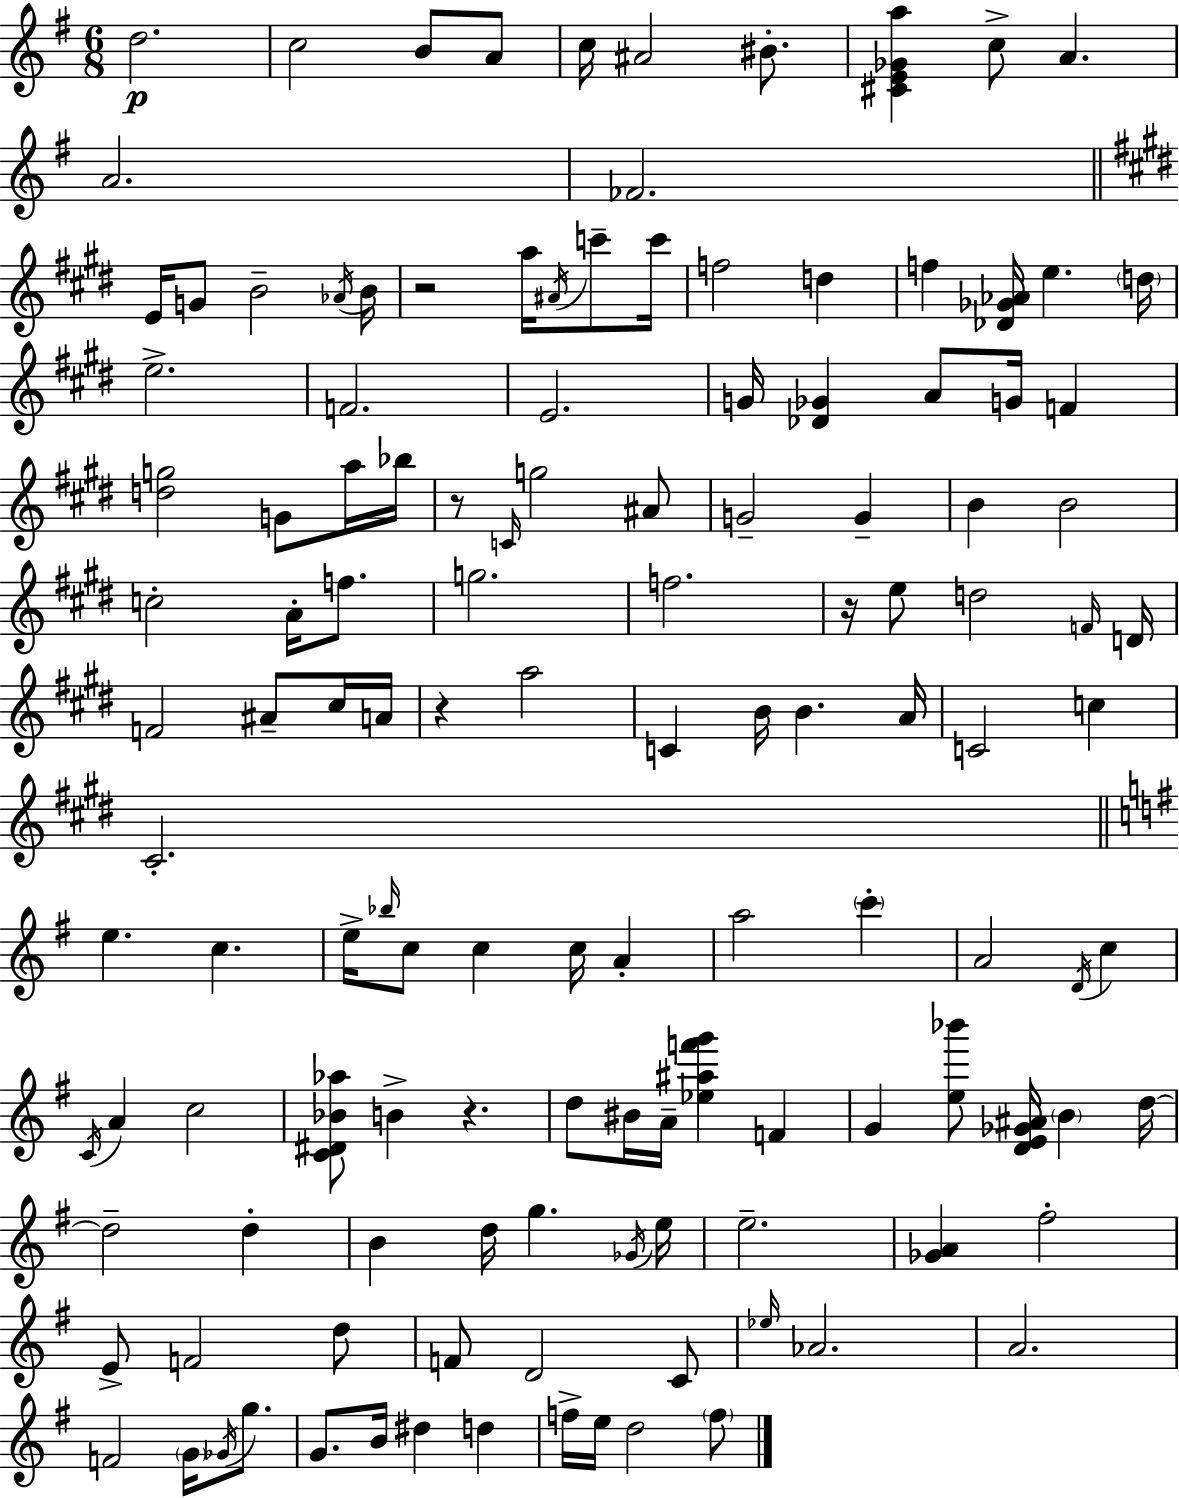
D5/h. C5/h B4/e A4/e C5/s A#4/h B#4/e. [C#4,E4,Gb4,A5]/q C5/e A4/q. A4/h. Fb4/h. E4/s G4/e B4/h {Ab4/s} B4/s R/h A5/s {A#4/s} C6/e C6/s F5/h D5/q F5/q [Db4,Gb4,Ab4]/s E5/q. D5/s E5/h. F4/h. E4/h. G4/s [Db4,Gb4]/q A4/e G4/s F4/q [D5,G5]/h G4/e A5/s Bb5/s R/e {C4/s} G5/h A#4/e G4/h G4/q B4/q B4/h C5/h A4/s F5/e. G5/h. F5/h. R/s E5/e D5/h {F4/s} D4/s F4/h A#4/e C#5/s A4/s R/q A5/h C4/q B4/s B4/q. A4/s C4/h C5/q C#4/h. E5/q. C5/q. E5/s {Bb5/s} C5/e C5/q C5/s A4/q A5/h C6/q A4/h {D4/s} C5/q {C4/s} A4/q C5/h [C4,D#4,Bb4,Ab5]/e B4/q R/q. D5/e B#4/s A4/s [Eb5,A#5,F6,G6]/q F4/q G4/q [E5,Bb6]/e [D4,E4,Gb4,A#4]/s B4/q D5/s D5/h D5/q B4/q D5/s G5/q. {Gb4/s} E5/s E5/h. [Gb4,A4]/q F#5/h E4/e F4/h D5/e F4/e D4/h C4/e {Eb5/s} Ab4/h. A4/h. F4/h G4/s {Gb4/s} G5/e. G4/e. B4/s D#5/q D5/q F5/s E5/s D5/h F5/e